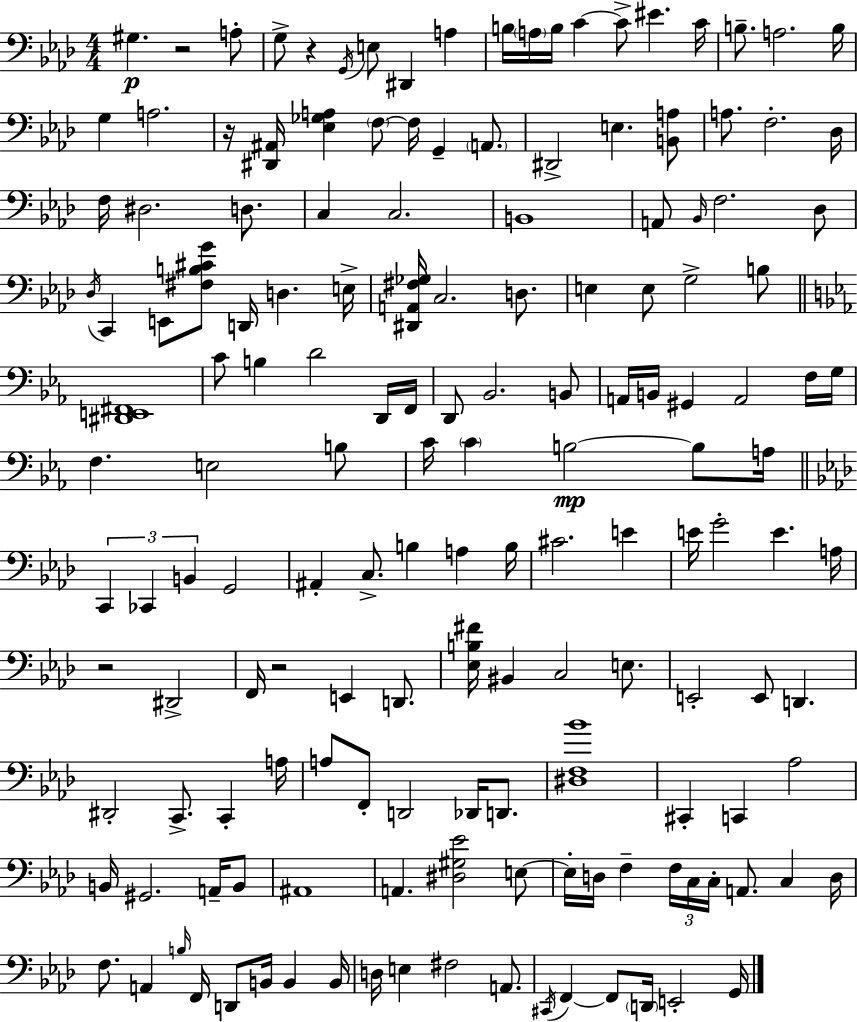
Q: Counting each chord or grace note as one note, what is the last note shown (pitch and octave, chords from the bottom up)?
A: G2